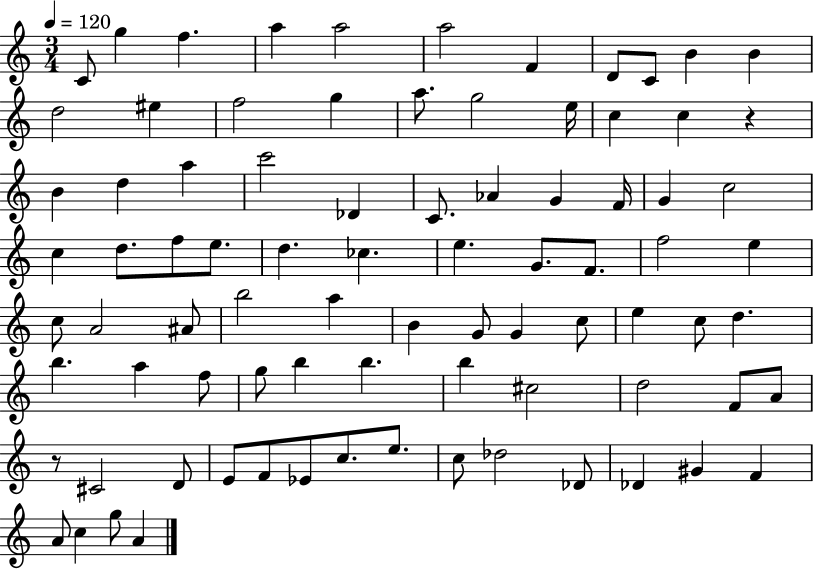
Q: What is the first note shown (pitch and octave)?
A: C4